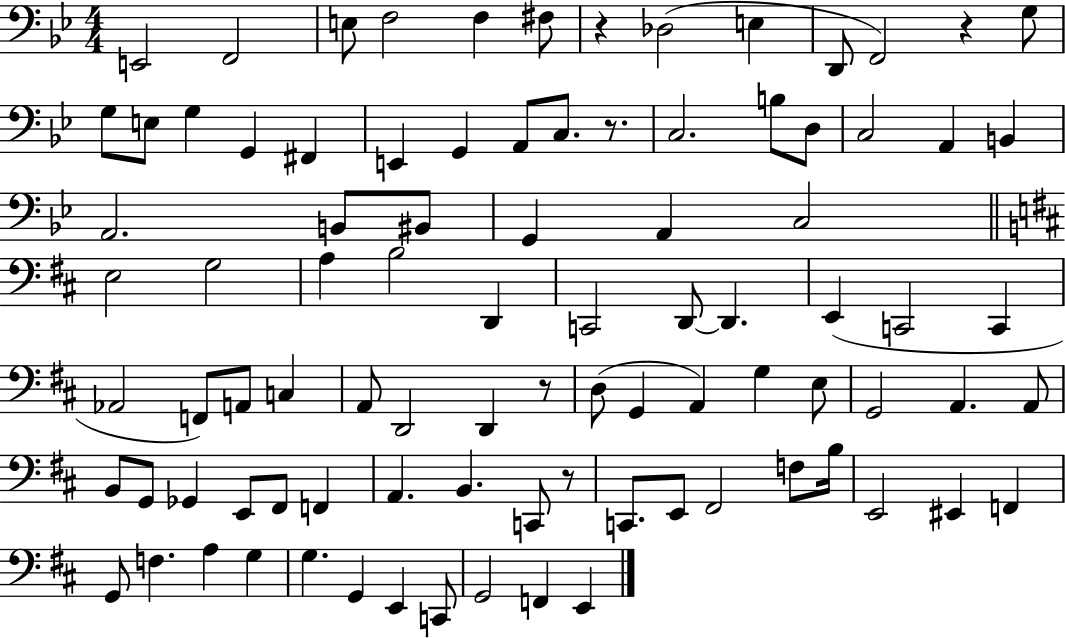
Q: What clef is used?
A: bass